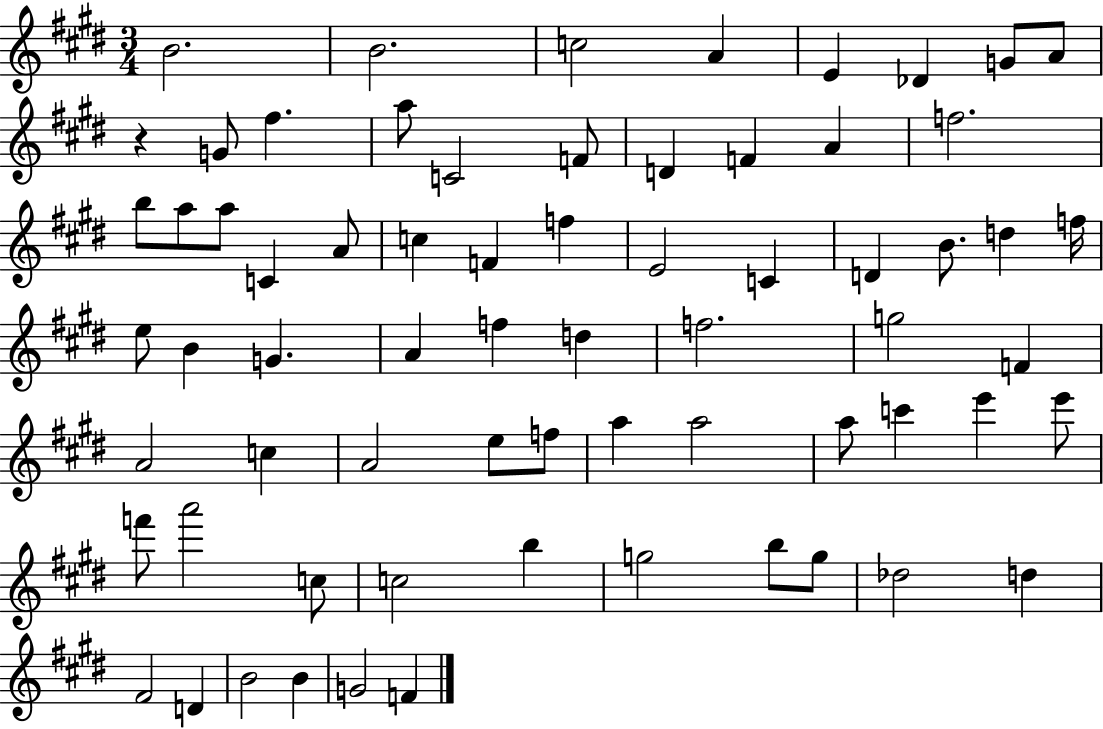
X:1
T:
M:3/4
L:1/8
K:E
B6 | B6 | =c4 A2 | E2 _D2 =G A |
z2 =G f3 | a =C4 =F | =D2 =F2 A2 | =f6 |
b a a =C2 A | =c2 =F2 =f2 | E4 =C2 | =D2 B3/2 =d2 =f/2 |
e B2 =G3 | A2 =f2 =d2 | =f6 | =g4 =F2 |
A4 =c2 | A4 e =f | a2 a4 | a =c'2 e'2 e' |
=f' a'4 =c | =c4 b2 | =g4 b =g | _d4 =d2 |
F4 =D2 | B4 B2 | =G4 =F2 |]